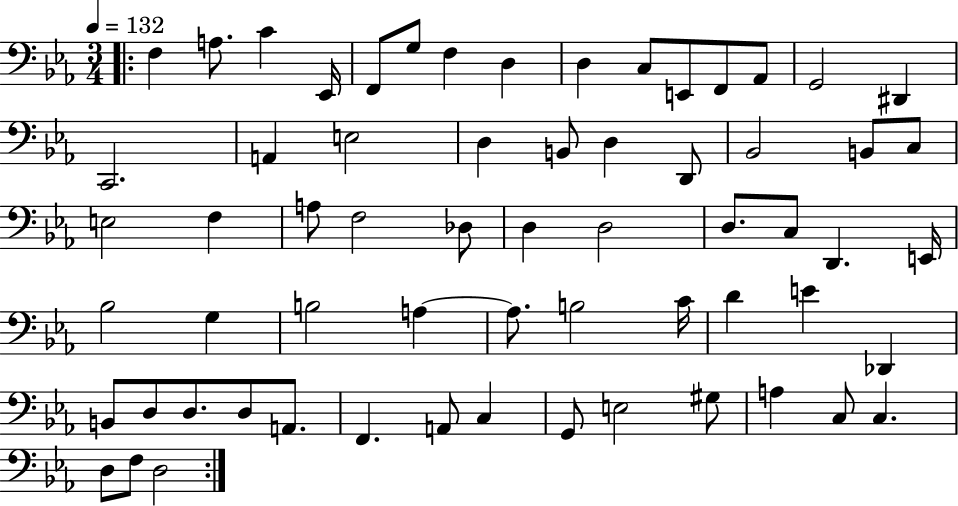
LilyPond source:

{
  \clef bass
  \numericTimeSignature
  \time 3/4
  \key ees \major
  \tempo 4 = 132
  \repeat volta 2 { \bar ".|:" f4 a8. c'4 ees,16 | f,8 g8 f4 d4 | d4 c8 e,8 f,8 aes,8 | g,2 dis,4 | \break c,2. | a,4 e2 | d4 b,8 d4 d,8 | bes,2 b,8 c8 | \break e2 f4 | a8 f2 des8 | d4 d2 | d8. c8 d,4. e,16 | \break bes2 g4 | b2 a4~ | a8. b2 c'16 | d'4 e'4 des,4 | \break b,8 d8 d8. d8 a,8. | f,4. a,8 c4 | g,8 e2 gis8 | a4 c8 c4. | \break d8 f8 d2 | }
}